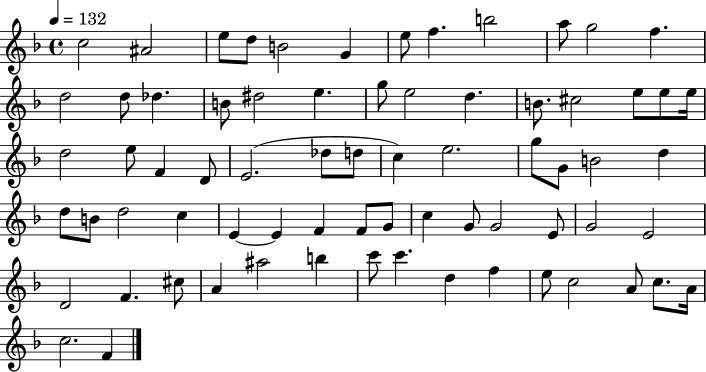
C5/h A#4/h E5/e D5/e B4/h G4/q E5/e F5/q. B5/h A5/e G5/h F5/q. D5/h D5/e Db5/q. B4/e D#5/h E5/q. G5/e E5/h D5/q. B4/e. C#5/h E5/e E5/e E5/s D5/h E5/e F4/q D4/e E4/h. Db5/e D5/e C5/q E5/h. G5/e G4/e B4/h D5/q D5/e B4/e D5/h C5/q E4/q E4/q F4/q F4/e G4/e C5/q G4/e G4/h E4/e G4/h E4/h D4/h F4/q. C#5/e A4/q A#5/h B5/q C6/e C6/q. D5/q F5/q E5/e C5/h A4/e C5/e. A4/s C5/h. F4/q